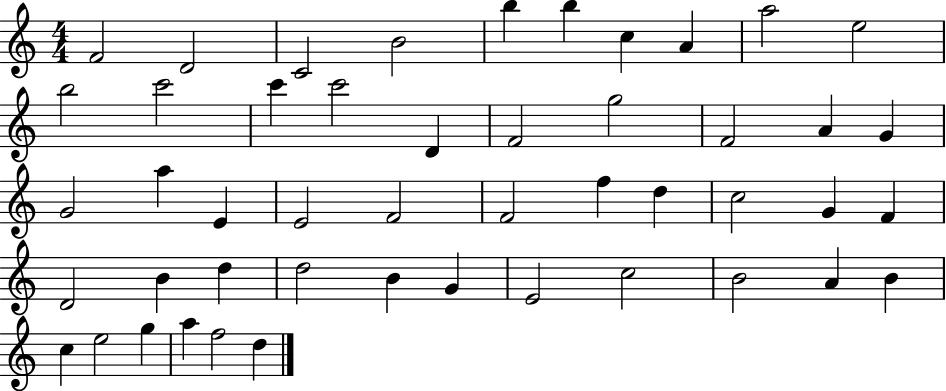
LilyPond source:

{
  \clef treble
  \numericTimeSignature
  \time 4/4
  \key c \major
  f'2 d'2 | c'2 b'2 | b''4 b''4 c''4 a'4 | a''2 e''2 | \break b''2 c'''2 | c'''4 c'''2 d'4 | f'2 g''2 | f'2 a'4 g'4 | \break g'2 a''4 e'4 | e'2 f'2 | f'2 f''4 d''4 | c''2 g'4 f'4 | \break d'2 b'4 d''4 | d''2 b'4 g'4 | e'2 c''2 | b'2 a'4 b'4 | \break c''4 e''2 g''4 | a''4 f''2 d''4 | \bar "|."
}